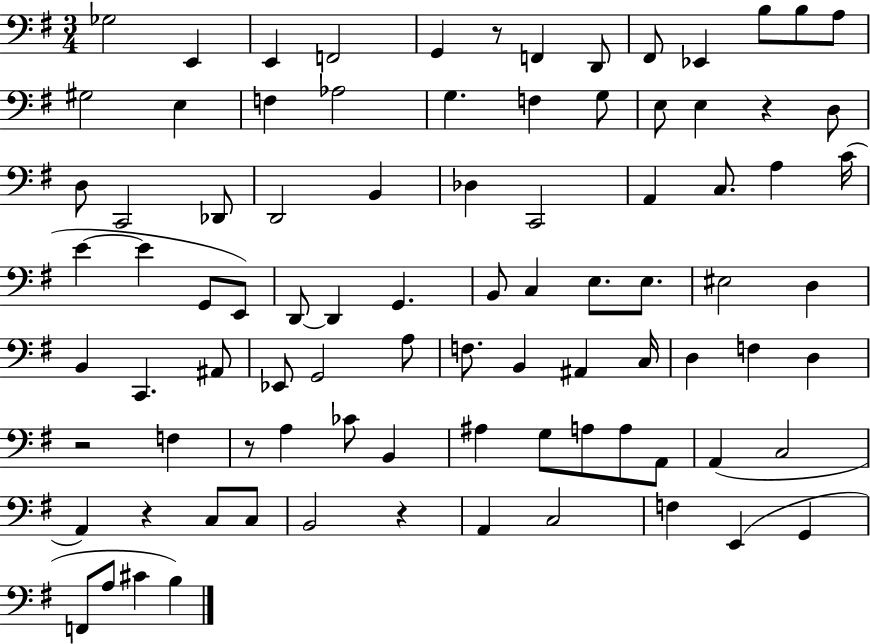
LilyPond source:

{
  \clef bass
  \numericTimeSignature
  \time 3/4
  \key g \major
  ges2 e,4 | e,4 f,2 | g,4 r8 f,4 d,8 | fis,8 ees,4 b8 b8 a8 | \break gis2 e4 | f4 aes2 | g4. f4 g8 | e8 e4 r4 d8 | \break d8 c,2 des,8 | d,2 b,4 | des4 c,2 | a,4 c8. a4 c'16( | \break e'4~ e'4 g,8 e,8) | d,8~ d,4 g,4. | b,8 c4 e8. e8. | eis2 d4 | \break b,4 c,4. ais,8 | ees,8 g,2 a8 | f8. b,4 ais,4 c16 | d4 f4 d4 | \break r2 f4 | r8 a4 ces'8 b,4 | ais4 g8 a8 a8 a,8 | a,4( c2 | \break a,4) r4 c8 c8 | b,2 r4 | a,4 c2 | f4 e,4( g,4 | \break f,8 a8 cis'4 b4) | \bar "|."
}